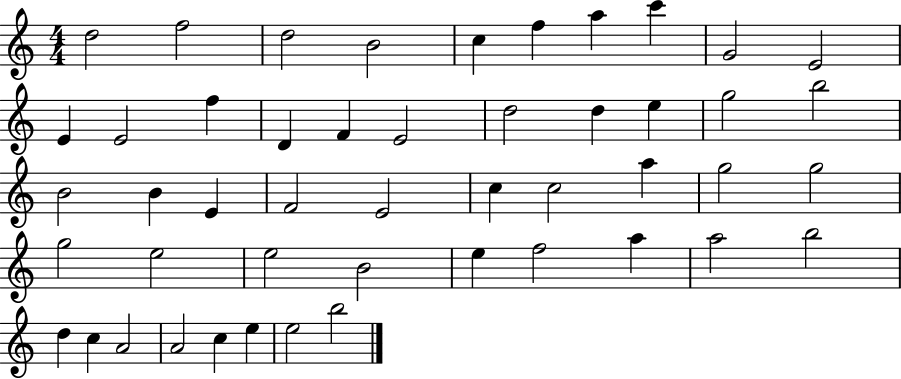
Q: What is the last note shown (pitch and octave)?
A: B5